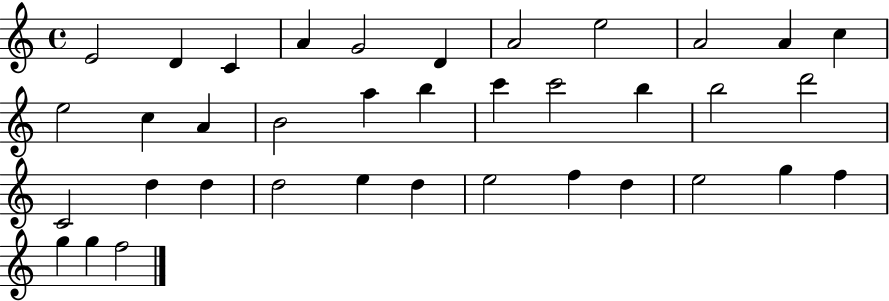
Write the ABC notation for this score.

X:1
T:
M:C
L:1/8
K:C
E4 D2 C2 | A2 G4 D2 | A4 e4 | A4 A2 c2 |
e4 c2 A2 | B4 a2 b2 | c'2 c'4 b2 | b4 d'4 |
C4 d2 d2 | d4 e2 d2 | e4 f2 d2 | e4 g2 f2 |
g2 g2 f4 |]